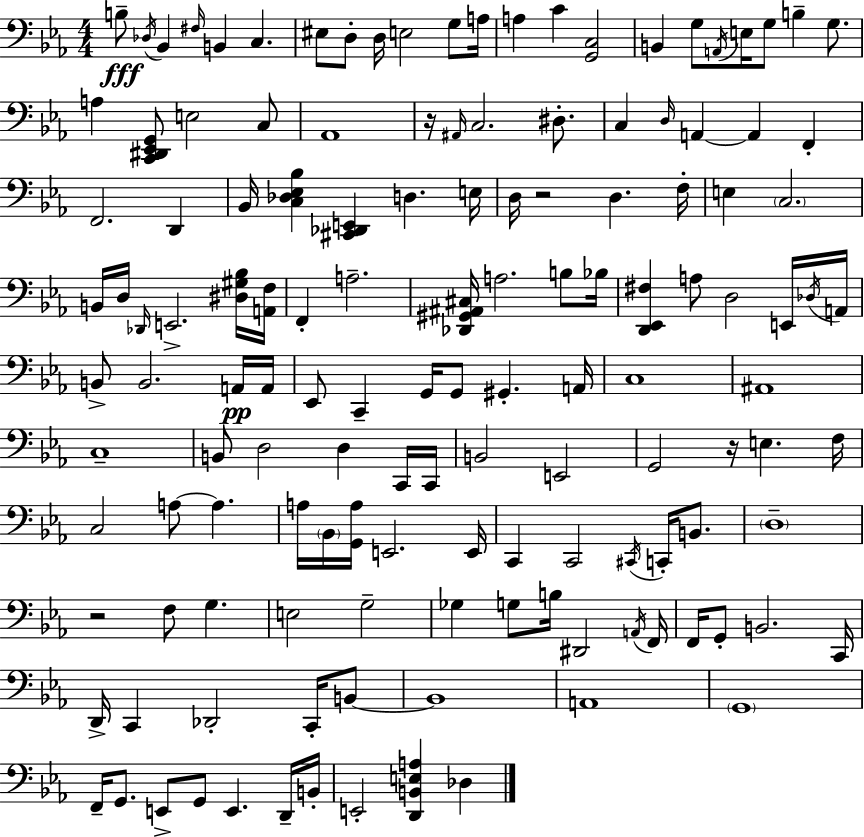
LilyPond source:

{
  \clef bass
  \numericTimeSignature
  \time 4/4
  \key c \minor
  b8--\fff \acciaccatura { des16 } bes,4 \grace { fis16 } b,4 c4. | eis8 d8-. d16 e2 g8 a16 | a4 c'4 <g, c>2 | b,4 g8 \acciaccatura { a,16 } e16 g8 b4-- g8. | \break a4 <c, dis, ees, g,>8 e2 c8 | aes,1 | r16 \grace { ais,16 } c2. dis8.-. | c4 \grace { d16 } a,4~ a,4 f,4-. | \break f,2. d,4 | bes,16 <c des ees bes>4 <cis, des, e,>4 d4. e16 | d16 r2 d4. f16-. | e4 \parenthesize c2. | \break b,16 d16 \grace { des,16 } e,2.-> <dis gis bes>16 <a, f>16 | f,4-. a2.-- | <des, gis, ais, cis>16 a2. b8 bes16 | <d, ees, fis>4 a8 d2 e,16 \acciaccatura { des16 } a,16 | \break b,8-> b,2. a,16\pp a,16 | ees,8 c,4-- g,16 g,8 gis,4.-. a,16 | c1 | ais,1 | \break c1-- | b,8 d2 d4 c,16 c,16 | b,2 e,2 | g,2 r16 e4. f16 | \break c2 a8~ a4. | a16 \parenthesize bes,16 <g, a>16 e,2. e,16 | c,4 c,2 \acciaccatura { cis,16 } c,16-. b,8. | \parenthesize d1-- | \break r2 f8 g4. | e2 g2-- | ges4 g8 b16 dis,2 \acciaccatura { a,16 } f,16 | f,16 g,8-. b,2. c,16 | \break d,16-> c,4 des,2-. c,16-. b,8~ | b,1 | a,1 | \parenthesize g,1 | \break f,16-- g,8. e,8-> g,8 e,4. d,16-- b,16-. | e,2-. <d, b, e a>4 des4 | \bar "|."
}